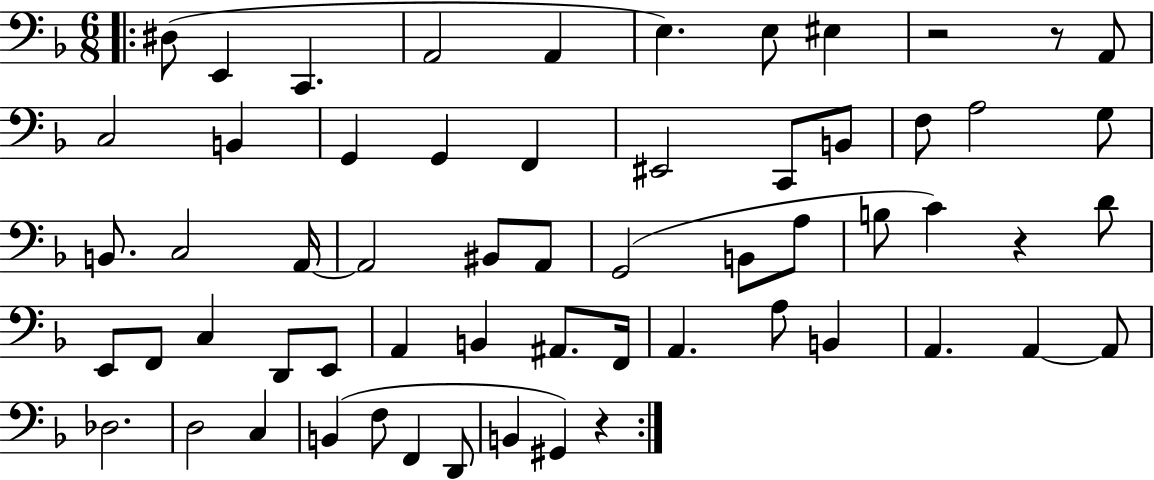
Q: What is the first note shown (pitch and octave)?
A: D#3